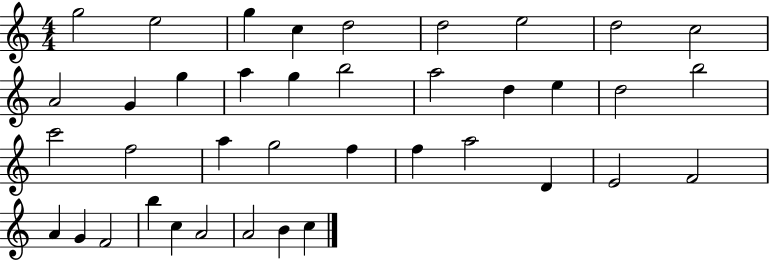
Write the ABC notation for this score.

X:1
T:
M:4/4
L:1/8
K:C
g4 e4 | g2 c2 d4 | d4 e4 | d4 c4 |
A4 G2 g2 | a2 g2 b4 | a4 d2 e2 | d4 b4 |
c'4 f4 | a2 g4 f2 | f2 a4 D2 | E4 F4 |
A2 G2 F4 | b2 c2 A4 | A4 B2 c2 |]